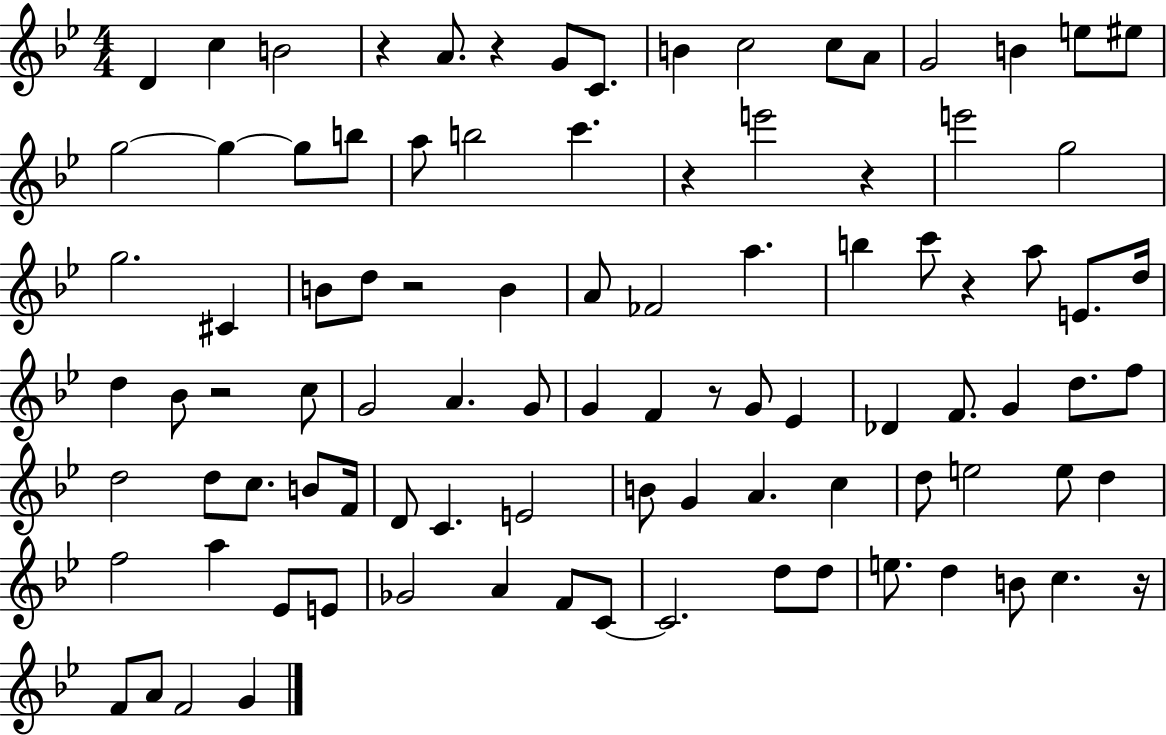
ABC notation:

X:1
T:
M:4/4
L:1/8
K:Bb
D2 c2 =B4 | z2 A3/2 z2 G C3/2 | =B2 c4 c A | G4 =B2 =e ^e |
g4- g2- g =b | a =b4 c'3 | z2 =e'4 z2 | =e'4 g4 |
g6 ^C2 | =B d z4 =B2 | A _F4 a3 | =b2 c' z2 a =E3/2 d/2 |
d2 B z4 c | G4 A3 G | G2 F2 z G E2 | _D2 F3/2 G2 =d3/2 f |
d4 d c3/2 =B F/2 | D C3 =E4 | =B G2 A3 c2 | d =e4 =e d2 |
f4 a2 E =E | _G4 A2 F C- | C6 d d | =e3/2 d2 =B c3 z/2 |
F A F4 G2 |]